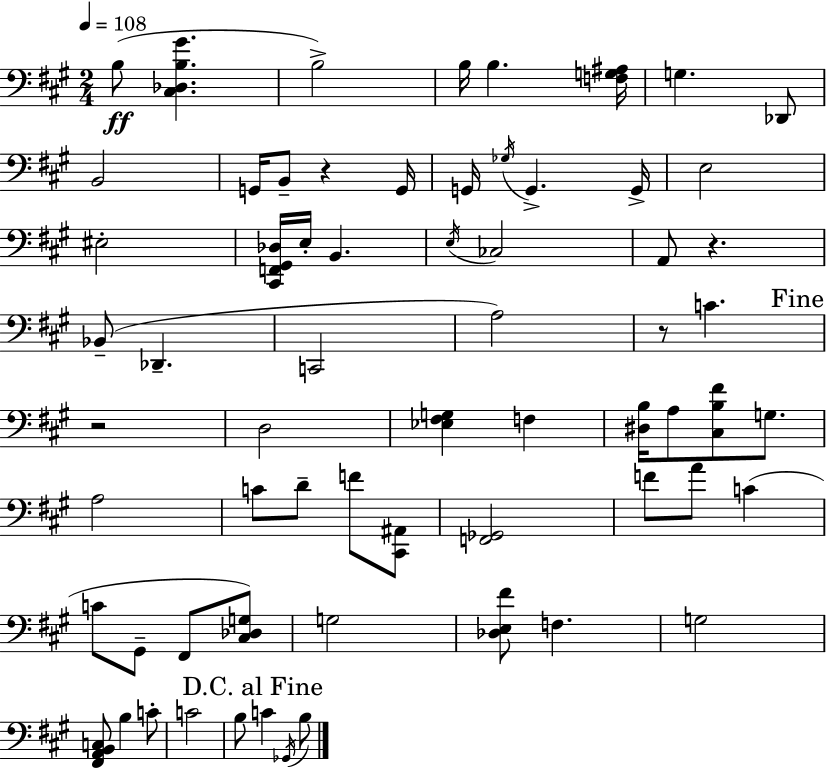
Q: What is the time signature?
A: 2/4